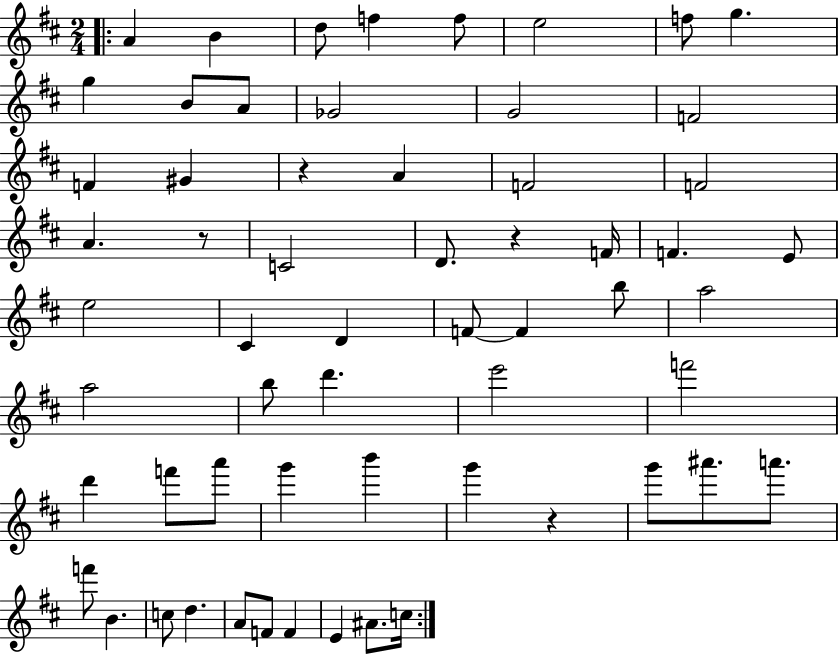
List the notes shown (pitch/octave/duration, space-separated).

A4/q B4/q D5/e F5/q F5/e E5/h F5/e G5/q. G5/q B4/e A4/e Gb4/h G4/h F4/h F4/q G#4/q R/q A4/q F4/h F4/h A4/q. R/e C4/h D4/e. R/q F4/s F4/q. E4/e E5/h C#4/q D4/q F4/e F4/q B5/e A5/h A5/h B5/e D6/q. E6/h F6/h D6/q F6/e A6/e G6/q B6/q G6/q R/q G6/e A#6/e. A6/e. F6/e B4/q. C5/e D5/q. A4/e F4/e F4/q E4/q A#4/e. C5/s